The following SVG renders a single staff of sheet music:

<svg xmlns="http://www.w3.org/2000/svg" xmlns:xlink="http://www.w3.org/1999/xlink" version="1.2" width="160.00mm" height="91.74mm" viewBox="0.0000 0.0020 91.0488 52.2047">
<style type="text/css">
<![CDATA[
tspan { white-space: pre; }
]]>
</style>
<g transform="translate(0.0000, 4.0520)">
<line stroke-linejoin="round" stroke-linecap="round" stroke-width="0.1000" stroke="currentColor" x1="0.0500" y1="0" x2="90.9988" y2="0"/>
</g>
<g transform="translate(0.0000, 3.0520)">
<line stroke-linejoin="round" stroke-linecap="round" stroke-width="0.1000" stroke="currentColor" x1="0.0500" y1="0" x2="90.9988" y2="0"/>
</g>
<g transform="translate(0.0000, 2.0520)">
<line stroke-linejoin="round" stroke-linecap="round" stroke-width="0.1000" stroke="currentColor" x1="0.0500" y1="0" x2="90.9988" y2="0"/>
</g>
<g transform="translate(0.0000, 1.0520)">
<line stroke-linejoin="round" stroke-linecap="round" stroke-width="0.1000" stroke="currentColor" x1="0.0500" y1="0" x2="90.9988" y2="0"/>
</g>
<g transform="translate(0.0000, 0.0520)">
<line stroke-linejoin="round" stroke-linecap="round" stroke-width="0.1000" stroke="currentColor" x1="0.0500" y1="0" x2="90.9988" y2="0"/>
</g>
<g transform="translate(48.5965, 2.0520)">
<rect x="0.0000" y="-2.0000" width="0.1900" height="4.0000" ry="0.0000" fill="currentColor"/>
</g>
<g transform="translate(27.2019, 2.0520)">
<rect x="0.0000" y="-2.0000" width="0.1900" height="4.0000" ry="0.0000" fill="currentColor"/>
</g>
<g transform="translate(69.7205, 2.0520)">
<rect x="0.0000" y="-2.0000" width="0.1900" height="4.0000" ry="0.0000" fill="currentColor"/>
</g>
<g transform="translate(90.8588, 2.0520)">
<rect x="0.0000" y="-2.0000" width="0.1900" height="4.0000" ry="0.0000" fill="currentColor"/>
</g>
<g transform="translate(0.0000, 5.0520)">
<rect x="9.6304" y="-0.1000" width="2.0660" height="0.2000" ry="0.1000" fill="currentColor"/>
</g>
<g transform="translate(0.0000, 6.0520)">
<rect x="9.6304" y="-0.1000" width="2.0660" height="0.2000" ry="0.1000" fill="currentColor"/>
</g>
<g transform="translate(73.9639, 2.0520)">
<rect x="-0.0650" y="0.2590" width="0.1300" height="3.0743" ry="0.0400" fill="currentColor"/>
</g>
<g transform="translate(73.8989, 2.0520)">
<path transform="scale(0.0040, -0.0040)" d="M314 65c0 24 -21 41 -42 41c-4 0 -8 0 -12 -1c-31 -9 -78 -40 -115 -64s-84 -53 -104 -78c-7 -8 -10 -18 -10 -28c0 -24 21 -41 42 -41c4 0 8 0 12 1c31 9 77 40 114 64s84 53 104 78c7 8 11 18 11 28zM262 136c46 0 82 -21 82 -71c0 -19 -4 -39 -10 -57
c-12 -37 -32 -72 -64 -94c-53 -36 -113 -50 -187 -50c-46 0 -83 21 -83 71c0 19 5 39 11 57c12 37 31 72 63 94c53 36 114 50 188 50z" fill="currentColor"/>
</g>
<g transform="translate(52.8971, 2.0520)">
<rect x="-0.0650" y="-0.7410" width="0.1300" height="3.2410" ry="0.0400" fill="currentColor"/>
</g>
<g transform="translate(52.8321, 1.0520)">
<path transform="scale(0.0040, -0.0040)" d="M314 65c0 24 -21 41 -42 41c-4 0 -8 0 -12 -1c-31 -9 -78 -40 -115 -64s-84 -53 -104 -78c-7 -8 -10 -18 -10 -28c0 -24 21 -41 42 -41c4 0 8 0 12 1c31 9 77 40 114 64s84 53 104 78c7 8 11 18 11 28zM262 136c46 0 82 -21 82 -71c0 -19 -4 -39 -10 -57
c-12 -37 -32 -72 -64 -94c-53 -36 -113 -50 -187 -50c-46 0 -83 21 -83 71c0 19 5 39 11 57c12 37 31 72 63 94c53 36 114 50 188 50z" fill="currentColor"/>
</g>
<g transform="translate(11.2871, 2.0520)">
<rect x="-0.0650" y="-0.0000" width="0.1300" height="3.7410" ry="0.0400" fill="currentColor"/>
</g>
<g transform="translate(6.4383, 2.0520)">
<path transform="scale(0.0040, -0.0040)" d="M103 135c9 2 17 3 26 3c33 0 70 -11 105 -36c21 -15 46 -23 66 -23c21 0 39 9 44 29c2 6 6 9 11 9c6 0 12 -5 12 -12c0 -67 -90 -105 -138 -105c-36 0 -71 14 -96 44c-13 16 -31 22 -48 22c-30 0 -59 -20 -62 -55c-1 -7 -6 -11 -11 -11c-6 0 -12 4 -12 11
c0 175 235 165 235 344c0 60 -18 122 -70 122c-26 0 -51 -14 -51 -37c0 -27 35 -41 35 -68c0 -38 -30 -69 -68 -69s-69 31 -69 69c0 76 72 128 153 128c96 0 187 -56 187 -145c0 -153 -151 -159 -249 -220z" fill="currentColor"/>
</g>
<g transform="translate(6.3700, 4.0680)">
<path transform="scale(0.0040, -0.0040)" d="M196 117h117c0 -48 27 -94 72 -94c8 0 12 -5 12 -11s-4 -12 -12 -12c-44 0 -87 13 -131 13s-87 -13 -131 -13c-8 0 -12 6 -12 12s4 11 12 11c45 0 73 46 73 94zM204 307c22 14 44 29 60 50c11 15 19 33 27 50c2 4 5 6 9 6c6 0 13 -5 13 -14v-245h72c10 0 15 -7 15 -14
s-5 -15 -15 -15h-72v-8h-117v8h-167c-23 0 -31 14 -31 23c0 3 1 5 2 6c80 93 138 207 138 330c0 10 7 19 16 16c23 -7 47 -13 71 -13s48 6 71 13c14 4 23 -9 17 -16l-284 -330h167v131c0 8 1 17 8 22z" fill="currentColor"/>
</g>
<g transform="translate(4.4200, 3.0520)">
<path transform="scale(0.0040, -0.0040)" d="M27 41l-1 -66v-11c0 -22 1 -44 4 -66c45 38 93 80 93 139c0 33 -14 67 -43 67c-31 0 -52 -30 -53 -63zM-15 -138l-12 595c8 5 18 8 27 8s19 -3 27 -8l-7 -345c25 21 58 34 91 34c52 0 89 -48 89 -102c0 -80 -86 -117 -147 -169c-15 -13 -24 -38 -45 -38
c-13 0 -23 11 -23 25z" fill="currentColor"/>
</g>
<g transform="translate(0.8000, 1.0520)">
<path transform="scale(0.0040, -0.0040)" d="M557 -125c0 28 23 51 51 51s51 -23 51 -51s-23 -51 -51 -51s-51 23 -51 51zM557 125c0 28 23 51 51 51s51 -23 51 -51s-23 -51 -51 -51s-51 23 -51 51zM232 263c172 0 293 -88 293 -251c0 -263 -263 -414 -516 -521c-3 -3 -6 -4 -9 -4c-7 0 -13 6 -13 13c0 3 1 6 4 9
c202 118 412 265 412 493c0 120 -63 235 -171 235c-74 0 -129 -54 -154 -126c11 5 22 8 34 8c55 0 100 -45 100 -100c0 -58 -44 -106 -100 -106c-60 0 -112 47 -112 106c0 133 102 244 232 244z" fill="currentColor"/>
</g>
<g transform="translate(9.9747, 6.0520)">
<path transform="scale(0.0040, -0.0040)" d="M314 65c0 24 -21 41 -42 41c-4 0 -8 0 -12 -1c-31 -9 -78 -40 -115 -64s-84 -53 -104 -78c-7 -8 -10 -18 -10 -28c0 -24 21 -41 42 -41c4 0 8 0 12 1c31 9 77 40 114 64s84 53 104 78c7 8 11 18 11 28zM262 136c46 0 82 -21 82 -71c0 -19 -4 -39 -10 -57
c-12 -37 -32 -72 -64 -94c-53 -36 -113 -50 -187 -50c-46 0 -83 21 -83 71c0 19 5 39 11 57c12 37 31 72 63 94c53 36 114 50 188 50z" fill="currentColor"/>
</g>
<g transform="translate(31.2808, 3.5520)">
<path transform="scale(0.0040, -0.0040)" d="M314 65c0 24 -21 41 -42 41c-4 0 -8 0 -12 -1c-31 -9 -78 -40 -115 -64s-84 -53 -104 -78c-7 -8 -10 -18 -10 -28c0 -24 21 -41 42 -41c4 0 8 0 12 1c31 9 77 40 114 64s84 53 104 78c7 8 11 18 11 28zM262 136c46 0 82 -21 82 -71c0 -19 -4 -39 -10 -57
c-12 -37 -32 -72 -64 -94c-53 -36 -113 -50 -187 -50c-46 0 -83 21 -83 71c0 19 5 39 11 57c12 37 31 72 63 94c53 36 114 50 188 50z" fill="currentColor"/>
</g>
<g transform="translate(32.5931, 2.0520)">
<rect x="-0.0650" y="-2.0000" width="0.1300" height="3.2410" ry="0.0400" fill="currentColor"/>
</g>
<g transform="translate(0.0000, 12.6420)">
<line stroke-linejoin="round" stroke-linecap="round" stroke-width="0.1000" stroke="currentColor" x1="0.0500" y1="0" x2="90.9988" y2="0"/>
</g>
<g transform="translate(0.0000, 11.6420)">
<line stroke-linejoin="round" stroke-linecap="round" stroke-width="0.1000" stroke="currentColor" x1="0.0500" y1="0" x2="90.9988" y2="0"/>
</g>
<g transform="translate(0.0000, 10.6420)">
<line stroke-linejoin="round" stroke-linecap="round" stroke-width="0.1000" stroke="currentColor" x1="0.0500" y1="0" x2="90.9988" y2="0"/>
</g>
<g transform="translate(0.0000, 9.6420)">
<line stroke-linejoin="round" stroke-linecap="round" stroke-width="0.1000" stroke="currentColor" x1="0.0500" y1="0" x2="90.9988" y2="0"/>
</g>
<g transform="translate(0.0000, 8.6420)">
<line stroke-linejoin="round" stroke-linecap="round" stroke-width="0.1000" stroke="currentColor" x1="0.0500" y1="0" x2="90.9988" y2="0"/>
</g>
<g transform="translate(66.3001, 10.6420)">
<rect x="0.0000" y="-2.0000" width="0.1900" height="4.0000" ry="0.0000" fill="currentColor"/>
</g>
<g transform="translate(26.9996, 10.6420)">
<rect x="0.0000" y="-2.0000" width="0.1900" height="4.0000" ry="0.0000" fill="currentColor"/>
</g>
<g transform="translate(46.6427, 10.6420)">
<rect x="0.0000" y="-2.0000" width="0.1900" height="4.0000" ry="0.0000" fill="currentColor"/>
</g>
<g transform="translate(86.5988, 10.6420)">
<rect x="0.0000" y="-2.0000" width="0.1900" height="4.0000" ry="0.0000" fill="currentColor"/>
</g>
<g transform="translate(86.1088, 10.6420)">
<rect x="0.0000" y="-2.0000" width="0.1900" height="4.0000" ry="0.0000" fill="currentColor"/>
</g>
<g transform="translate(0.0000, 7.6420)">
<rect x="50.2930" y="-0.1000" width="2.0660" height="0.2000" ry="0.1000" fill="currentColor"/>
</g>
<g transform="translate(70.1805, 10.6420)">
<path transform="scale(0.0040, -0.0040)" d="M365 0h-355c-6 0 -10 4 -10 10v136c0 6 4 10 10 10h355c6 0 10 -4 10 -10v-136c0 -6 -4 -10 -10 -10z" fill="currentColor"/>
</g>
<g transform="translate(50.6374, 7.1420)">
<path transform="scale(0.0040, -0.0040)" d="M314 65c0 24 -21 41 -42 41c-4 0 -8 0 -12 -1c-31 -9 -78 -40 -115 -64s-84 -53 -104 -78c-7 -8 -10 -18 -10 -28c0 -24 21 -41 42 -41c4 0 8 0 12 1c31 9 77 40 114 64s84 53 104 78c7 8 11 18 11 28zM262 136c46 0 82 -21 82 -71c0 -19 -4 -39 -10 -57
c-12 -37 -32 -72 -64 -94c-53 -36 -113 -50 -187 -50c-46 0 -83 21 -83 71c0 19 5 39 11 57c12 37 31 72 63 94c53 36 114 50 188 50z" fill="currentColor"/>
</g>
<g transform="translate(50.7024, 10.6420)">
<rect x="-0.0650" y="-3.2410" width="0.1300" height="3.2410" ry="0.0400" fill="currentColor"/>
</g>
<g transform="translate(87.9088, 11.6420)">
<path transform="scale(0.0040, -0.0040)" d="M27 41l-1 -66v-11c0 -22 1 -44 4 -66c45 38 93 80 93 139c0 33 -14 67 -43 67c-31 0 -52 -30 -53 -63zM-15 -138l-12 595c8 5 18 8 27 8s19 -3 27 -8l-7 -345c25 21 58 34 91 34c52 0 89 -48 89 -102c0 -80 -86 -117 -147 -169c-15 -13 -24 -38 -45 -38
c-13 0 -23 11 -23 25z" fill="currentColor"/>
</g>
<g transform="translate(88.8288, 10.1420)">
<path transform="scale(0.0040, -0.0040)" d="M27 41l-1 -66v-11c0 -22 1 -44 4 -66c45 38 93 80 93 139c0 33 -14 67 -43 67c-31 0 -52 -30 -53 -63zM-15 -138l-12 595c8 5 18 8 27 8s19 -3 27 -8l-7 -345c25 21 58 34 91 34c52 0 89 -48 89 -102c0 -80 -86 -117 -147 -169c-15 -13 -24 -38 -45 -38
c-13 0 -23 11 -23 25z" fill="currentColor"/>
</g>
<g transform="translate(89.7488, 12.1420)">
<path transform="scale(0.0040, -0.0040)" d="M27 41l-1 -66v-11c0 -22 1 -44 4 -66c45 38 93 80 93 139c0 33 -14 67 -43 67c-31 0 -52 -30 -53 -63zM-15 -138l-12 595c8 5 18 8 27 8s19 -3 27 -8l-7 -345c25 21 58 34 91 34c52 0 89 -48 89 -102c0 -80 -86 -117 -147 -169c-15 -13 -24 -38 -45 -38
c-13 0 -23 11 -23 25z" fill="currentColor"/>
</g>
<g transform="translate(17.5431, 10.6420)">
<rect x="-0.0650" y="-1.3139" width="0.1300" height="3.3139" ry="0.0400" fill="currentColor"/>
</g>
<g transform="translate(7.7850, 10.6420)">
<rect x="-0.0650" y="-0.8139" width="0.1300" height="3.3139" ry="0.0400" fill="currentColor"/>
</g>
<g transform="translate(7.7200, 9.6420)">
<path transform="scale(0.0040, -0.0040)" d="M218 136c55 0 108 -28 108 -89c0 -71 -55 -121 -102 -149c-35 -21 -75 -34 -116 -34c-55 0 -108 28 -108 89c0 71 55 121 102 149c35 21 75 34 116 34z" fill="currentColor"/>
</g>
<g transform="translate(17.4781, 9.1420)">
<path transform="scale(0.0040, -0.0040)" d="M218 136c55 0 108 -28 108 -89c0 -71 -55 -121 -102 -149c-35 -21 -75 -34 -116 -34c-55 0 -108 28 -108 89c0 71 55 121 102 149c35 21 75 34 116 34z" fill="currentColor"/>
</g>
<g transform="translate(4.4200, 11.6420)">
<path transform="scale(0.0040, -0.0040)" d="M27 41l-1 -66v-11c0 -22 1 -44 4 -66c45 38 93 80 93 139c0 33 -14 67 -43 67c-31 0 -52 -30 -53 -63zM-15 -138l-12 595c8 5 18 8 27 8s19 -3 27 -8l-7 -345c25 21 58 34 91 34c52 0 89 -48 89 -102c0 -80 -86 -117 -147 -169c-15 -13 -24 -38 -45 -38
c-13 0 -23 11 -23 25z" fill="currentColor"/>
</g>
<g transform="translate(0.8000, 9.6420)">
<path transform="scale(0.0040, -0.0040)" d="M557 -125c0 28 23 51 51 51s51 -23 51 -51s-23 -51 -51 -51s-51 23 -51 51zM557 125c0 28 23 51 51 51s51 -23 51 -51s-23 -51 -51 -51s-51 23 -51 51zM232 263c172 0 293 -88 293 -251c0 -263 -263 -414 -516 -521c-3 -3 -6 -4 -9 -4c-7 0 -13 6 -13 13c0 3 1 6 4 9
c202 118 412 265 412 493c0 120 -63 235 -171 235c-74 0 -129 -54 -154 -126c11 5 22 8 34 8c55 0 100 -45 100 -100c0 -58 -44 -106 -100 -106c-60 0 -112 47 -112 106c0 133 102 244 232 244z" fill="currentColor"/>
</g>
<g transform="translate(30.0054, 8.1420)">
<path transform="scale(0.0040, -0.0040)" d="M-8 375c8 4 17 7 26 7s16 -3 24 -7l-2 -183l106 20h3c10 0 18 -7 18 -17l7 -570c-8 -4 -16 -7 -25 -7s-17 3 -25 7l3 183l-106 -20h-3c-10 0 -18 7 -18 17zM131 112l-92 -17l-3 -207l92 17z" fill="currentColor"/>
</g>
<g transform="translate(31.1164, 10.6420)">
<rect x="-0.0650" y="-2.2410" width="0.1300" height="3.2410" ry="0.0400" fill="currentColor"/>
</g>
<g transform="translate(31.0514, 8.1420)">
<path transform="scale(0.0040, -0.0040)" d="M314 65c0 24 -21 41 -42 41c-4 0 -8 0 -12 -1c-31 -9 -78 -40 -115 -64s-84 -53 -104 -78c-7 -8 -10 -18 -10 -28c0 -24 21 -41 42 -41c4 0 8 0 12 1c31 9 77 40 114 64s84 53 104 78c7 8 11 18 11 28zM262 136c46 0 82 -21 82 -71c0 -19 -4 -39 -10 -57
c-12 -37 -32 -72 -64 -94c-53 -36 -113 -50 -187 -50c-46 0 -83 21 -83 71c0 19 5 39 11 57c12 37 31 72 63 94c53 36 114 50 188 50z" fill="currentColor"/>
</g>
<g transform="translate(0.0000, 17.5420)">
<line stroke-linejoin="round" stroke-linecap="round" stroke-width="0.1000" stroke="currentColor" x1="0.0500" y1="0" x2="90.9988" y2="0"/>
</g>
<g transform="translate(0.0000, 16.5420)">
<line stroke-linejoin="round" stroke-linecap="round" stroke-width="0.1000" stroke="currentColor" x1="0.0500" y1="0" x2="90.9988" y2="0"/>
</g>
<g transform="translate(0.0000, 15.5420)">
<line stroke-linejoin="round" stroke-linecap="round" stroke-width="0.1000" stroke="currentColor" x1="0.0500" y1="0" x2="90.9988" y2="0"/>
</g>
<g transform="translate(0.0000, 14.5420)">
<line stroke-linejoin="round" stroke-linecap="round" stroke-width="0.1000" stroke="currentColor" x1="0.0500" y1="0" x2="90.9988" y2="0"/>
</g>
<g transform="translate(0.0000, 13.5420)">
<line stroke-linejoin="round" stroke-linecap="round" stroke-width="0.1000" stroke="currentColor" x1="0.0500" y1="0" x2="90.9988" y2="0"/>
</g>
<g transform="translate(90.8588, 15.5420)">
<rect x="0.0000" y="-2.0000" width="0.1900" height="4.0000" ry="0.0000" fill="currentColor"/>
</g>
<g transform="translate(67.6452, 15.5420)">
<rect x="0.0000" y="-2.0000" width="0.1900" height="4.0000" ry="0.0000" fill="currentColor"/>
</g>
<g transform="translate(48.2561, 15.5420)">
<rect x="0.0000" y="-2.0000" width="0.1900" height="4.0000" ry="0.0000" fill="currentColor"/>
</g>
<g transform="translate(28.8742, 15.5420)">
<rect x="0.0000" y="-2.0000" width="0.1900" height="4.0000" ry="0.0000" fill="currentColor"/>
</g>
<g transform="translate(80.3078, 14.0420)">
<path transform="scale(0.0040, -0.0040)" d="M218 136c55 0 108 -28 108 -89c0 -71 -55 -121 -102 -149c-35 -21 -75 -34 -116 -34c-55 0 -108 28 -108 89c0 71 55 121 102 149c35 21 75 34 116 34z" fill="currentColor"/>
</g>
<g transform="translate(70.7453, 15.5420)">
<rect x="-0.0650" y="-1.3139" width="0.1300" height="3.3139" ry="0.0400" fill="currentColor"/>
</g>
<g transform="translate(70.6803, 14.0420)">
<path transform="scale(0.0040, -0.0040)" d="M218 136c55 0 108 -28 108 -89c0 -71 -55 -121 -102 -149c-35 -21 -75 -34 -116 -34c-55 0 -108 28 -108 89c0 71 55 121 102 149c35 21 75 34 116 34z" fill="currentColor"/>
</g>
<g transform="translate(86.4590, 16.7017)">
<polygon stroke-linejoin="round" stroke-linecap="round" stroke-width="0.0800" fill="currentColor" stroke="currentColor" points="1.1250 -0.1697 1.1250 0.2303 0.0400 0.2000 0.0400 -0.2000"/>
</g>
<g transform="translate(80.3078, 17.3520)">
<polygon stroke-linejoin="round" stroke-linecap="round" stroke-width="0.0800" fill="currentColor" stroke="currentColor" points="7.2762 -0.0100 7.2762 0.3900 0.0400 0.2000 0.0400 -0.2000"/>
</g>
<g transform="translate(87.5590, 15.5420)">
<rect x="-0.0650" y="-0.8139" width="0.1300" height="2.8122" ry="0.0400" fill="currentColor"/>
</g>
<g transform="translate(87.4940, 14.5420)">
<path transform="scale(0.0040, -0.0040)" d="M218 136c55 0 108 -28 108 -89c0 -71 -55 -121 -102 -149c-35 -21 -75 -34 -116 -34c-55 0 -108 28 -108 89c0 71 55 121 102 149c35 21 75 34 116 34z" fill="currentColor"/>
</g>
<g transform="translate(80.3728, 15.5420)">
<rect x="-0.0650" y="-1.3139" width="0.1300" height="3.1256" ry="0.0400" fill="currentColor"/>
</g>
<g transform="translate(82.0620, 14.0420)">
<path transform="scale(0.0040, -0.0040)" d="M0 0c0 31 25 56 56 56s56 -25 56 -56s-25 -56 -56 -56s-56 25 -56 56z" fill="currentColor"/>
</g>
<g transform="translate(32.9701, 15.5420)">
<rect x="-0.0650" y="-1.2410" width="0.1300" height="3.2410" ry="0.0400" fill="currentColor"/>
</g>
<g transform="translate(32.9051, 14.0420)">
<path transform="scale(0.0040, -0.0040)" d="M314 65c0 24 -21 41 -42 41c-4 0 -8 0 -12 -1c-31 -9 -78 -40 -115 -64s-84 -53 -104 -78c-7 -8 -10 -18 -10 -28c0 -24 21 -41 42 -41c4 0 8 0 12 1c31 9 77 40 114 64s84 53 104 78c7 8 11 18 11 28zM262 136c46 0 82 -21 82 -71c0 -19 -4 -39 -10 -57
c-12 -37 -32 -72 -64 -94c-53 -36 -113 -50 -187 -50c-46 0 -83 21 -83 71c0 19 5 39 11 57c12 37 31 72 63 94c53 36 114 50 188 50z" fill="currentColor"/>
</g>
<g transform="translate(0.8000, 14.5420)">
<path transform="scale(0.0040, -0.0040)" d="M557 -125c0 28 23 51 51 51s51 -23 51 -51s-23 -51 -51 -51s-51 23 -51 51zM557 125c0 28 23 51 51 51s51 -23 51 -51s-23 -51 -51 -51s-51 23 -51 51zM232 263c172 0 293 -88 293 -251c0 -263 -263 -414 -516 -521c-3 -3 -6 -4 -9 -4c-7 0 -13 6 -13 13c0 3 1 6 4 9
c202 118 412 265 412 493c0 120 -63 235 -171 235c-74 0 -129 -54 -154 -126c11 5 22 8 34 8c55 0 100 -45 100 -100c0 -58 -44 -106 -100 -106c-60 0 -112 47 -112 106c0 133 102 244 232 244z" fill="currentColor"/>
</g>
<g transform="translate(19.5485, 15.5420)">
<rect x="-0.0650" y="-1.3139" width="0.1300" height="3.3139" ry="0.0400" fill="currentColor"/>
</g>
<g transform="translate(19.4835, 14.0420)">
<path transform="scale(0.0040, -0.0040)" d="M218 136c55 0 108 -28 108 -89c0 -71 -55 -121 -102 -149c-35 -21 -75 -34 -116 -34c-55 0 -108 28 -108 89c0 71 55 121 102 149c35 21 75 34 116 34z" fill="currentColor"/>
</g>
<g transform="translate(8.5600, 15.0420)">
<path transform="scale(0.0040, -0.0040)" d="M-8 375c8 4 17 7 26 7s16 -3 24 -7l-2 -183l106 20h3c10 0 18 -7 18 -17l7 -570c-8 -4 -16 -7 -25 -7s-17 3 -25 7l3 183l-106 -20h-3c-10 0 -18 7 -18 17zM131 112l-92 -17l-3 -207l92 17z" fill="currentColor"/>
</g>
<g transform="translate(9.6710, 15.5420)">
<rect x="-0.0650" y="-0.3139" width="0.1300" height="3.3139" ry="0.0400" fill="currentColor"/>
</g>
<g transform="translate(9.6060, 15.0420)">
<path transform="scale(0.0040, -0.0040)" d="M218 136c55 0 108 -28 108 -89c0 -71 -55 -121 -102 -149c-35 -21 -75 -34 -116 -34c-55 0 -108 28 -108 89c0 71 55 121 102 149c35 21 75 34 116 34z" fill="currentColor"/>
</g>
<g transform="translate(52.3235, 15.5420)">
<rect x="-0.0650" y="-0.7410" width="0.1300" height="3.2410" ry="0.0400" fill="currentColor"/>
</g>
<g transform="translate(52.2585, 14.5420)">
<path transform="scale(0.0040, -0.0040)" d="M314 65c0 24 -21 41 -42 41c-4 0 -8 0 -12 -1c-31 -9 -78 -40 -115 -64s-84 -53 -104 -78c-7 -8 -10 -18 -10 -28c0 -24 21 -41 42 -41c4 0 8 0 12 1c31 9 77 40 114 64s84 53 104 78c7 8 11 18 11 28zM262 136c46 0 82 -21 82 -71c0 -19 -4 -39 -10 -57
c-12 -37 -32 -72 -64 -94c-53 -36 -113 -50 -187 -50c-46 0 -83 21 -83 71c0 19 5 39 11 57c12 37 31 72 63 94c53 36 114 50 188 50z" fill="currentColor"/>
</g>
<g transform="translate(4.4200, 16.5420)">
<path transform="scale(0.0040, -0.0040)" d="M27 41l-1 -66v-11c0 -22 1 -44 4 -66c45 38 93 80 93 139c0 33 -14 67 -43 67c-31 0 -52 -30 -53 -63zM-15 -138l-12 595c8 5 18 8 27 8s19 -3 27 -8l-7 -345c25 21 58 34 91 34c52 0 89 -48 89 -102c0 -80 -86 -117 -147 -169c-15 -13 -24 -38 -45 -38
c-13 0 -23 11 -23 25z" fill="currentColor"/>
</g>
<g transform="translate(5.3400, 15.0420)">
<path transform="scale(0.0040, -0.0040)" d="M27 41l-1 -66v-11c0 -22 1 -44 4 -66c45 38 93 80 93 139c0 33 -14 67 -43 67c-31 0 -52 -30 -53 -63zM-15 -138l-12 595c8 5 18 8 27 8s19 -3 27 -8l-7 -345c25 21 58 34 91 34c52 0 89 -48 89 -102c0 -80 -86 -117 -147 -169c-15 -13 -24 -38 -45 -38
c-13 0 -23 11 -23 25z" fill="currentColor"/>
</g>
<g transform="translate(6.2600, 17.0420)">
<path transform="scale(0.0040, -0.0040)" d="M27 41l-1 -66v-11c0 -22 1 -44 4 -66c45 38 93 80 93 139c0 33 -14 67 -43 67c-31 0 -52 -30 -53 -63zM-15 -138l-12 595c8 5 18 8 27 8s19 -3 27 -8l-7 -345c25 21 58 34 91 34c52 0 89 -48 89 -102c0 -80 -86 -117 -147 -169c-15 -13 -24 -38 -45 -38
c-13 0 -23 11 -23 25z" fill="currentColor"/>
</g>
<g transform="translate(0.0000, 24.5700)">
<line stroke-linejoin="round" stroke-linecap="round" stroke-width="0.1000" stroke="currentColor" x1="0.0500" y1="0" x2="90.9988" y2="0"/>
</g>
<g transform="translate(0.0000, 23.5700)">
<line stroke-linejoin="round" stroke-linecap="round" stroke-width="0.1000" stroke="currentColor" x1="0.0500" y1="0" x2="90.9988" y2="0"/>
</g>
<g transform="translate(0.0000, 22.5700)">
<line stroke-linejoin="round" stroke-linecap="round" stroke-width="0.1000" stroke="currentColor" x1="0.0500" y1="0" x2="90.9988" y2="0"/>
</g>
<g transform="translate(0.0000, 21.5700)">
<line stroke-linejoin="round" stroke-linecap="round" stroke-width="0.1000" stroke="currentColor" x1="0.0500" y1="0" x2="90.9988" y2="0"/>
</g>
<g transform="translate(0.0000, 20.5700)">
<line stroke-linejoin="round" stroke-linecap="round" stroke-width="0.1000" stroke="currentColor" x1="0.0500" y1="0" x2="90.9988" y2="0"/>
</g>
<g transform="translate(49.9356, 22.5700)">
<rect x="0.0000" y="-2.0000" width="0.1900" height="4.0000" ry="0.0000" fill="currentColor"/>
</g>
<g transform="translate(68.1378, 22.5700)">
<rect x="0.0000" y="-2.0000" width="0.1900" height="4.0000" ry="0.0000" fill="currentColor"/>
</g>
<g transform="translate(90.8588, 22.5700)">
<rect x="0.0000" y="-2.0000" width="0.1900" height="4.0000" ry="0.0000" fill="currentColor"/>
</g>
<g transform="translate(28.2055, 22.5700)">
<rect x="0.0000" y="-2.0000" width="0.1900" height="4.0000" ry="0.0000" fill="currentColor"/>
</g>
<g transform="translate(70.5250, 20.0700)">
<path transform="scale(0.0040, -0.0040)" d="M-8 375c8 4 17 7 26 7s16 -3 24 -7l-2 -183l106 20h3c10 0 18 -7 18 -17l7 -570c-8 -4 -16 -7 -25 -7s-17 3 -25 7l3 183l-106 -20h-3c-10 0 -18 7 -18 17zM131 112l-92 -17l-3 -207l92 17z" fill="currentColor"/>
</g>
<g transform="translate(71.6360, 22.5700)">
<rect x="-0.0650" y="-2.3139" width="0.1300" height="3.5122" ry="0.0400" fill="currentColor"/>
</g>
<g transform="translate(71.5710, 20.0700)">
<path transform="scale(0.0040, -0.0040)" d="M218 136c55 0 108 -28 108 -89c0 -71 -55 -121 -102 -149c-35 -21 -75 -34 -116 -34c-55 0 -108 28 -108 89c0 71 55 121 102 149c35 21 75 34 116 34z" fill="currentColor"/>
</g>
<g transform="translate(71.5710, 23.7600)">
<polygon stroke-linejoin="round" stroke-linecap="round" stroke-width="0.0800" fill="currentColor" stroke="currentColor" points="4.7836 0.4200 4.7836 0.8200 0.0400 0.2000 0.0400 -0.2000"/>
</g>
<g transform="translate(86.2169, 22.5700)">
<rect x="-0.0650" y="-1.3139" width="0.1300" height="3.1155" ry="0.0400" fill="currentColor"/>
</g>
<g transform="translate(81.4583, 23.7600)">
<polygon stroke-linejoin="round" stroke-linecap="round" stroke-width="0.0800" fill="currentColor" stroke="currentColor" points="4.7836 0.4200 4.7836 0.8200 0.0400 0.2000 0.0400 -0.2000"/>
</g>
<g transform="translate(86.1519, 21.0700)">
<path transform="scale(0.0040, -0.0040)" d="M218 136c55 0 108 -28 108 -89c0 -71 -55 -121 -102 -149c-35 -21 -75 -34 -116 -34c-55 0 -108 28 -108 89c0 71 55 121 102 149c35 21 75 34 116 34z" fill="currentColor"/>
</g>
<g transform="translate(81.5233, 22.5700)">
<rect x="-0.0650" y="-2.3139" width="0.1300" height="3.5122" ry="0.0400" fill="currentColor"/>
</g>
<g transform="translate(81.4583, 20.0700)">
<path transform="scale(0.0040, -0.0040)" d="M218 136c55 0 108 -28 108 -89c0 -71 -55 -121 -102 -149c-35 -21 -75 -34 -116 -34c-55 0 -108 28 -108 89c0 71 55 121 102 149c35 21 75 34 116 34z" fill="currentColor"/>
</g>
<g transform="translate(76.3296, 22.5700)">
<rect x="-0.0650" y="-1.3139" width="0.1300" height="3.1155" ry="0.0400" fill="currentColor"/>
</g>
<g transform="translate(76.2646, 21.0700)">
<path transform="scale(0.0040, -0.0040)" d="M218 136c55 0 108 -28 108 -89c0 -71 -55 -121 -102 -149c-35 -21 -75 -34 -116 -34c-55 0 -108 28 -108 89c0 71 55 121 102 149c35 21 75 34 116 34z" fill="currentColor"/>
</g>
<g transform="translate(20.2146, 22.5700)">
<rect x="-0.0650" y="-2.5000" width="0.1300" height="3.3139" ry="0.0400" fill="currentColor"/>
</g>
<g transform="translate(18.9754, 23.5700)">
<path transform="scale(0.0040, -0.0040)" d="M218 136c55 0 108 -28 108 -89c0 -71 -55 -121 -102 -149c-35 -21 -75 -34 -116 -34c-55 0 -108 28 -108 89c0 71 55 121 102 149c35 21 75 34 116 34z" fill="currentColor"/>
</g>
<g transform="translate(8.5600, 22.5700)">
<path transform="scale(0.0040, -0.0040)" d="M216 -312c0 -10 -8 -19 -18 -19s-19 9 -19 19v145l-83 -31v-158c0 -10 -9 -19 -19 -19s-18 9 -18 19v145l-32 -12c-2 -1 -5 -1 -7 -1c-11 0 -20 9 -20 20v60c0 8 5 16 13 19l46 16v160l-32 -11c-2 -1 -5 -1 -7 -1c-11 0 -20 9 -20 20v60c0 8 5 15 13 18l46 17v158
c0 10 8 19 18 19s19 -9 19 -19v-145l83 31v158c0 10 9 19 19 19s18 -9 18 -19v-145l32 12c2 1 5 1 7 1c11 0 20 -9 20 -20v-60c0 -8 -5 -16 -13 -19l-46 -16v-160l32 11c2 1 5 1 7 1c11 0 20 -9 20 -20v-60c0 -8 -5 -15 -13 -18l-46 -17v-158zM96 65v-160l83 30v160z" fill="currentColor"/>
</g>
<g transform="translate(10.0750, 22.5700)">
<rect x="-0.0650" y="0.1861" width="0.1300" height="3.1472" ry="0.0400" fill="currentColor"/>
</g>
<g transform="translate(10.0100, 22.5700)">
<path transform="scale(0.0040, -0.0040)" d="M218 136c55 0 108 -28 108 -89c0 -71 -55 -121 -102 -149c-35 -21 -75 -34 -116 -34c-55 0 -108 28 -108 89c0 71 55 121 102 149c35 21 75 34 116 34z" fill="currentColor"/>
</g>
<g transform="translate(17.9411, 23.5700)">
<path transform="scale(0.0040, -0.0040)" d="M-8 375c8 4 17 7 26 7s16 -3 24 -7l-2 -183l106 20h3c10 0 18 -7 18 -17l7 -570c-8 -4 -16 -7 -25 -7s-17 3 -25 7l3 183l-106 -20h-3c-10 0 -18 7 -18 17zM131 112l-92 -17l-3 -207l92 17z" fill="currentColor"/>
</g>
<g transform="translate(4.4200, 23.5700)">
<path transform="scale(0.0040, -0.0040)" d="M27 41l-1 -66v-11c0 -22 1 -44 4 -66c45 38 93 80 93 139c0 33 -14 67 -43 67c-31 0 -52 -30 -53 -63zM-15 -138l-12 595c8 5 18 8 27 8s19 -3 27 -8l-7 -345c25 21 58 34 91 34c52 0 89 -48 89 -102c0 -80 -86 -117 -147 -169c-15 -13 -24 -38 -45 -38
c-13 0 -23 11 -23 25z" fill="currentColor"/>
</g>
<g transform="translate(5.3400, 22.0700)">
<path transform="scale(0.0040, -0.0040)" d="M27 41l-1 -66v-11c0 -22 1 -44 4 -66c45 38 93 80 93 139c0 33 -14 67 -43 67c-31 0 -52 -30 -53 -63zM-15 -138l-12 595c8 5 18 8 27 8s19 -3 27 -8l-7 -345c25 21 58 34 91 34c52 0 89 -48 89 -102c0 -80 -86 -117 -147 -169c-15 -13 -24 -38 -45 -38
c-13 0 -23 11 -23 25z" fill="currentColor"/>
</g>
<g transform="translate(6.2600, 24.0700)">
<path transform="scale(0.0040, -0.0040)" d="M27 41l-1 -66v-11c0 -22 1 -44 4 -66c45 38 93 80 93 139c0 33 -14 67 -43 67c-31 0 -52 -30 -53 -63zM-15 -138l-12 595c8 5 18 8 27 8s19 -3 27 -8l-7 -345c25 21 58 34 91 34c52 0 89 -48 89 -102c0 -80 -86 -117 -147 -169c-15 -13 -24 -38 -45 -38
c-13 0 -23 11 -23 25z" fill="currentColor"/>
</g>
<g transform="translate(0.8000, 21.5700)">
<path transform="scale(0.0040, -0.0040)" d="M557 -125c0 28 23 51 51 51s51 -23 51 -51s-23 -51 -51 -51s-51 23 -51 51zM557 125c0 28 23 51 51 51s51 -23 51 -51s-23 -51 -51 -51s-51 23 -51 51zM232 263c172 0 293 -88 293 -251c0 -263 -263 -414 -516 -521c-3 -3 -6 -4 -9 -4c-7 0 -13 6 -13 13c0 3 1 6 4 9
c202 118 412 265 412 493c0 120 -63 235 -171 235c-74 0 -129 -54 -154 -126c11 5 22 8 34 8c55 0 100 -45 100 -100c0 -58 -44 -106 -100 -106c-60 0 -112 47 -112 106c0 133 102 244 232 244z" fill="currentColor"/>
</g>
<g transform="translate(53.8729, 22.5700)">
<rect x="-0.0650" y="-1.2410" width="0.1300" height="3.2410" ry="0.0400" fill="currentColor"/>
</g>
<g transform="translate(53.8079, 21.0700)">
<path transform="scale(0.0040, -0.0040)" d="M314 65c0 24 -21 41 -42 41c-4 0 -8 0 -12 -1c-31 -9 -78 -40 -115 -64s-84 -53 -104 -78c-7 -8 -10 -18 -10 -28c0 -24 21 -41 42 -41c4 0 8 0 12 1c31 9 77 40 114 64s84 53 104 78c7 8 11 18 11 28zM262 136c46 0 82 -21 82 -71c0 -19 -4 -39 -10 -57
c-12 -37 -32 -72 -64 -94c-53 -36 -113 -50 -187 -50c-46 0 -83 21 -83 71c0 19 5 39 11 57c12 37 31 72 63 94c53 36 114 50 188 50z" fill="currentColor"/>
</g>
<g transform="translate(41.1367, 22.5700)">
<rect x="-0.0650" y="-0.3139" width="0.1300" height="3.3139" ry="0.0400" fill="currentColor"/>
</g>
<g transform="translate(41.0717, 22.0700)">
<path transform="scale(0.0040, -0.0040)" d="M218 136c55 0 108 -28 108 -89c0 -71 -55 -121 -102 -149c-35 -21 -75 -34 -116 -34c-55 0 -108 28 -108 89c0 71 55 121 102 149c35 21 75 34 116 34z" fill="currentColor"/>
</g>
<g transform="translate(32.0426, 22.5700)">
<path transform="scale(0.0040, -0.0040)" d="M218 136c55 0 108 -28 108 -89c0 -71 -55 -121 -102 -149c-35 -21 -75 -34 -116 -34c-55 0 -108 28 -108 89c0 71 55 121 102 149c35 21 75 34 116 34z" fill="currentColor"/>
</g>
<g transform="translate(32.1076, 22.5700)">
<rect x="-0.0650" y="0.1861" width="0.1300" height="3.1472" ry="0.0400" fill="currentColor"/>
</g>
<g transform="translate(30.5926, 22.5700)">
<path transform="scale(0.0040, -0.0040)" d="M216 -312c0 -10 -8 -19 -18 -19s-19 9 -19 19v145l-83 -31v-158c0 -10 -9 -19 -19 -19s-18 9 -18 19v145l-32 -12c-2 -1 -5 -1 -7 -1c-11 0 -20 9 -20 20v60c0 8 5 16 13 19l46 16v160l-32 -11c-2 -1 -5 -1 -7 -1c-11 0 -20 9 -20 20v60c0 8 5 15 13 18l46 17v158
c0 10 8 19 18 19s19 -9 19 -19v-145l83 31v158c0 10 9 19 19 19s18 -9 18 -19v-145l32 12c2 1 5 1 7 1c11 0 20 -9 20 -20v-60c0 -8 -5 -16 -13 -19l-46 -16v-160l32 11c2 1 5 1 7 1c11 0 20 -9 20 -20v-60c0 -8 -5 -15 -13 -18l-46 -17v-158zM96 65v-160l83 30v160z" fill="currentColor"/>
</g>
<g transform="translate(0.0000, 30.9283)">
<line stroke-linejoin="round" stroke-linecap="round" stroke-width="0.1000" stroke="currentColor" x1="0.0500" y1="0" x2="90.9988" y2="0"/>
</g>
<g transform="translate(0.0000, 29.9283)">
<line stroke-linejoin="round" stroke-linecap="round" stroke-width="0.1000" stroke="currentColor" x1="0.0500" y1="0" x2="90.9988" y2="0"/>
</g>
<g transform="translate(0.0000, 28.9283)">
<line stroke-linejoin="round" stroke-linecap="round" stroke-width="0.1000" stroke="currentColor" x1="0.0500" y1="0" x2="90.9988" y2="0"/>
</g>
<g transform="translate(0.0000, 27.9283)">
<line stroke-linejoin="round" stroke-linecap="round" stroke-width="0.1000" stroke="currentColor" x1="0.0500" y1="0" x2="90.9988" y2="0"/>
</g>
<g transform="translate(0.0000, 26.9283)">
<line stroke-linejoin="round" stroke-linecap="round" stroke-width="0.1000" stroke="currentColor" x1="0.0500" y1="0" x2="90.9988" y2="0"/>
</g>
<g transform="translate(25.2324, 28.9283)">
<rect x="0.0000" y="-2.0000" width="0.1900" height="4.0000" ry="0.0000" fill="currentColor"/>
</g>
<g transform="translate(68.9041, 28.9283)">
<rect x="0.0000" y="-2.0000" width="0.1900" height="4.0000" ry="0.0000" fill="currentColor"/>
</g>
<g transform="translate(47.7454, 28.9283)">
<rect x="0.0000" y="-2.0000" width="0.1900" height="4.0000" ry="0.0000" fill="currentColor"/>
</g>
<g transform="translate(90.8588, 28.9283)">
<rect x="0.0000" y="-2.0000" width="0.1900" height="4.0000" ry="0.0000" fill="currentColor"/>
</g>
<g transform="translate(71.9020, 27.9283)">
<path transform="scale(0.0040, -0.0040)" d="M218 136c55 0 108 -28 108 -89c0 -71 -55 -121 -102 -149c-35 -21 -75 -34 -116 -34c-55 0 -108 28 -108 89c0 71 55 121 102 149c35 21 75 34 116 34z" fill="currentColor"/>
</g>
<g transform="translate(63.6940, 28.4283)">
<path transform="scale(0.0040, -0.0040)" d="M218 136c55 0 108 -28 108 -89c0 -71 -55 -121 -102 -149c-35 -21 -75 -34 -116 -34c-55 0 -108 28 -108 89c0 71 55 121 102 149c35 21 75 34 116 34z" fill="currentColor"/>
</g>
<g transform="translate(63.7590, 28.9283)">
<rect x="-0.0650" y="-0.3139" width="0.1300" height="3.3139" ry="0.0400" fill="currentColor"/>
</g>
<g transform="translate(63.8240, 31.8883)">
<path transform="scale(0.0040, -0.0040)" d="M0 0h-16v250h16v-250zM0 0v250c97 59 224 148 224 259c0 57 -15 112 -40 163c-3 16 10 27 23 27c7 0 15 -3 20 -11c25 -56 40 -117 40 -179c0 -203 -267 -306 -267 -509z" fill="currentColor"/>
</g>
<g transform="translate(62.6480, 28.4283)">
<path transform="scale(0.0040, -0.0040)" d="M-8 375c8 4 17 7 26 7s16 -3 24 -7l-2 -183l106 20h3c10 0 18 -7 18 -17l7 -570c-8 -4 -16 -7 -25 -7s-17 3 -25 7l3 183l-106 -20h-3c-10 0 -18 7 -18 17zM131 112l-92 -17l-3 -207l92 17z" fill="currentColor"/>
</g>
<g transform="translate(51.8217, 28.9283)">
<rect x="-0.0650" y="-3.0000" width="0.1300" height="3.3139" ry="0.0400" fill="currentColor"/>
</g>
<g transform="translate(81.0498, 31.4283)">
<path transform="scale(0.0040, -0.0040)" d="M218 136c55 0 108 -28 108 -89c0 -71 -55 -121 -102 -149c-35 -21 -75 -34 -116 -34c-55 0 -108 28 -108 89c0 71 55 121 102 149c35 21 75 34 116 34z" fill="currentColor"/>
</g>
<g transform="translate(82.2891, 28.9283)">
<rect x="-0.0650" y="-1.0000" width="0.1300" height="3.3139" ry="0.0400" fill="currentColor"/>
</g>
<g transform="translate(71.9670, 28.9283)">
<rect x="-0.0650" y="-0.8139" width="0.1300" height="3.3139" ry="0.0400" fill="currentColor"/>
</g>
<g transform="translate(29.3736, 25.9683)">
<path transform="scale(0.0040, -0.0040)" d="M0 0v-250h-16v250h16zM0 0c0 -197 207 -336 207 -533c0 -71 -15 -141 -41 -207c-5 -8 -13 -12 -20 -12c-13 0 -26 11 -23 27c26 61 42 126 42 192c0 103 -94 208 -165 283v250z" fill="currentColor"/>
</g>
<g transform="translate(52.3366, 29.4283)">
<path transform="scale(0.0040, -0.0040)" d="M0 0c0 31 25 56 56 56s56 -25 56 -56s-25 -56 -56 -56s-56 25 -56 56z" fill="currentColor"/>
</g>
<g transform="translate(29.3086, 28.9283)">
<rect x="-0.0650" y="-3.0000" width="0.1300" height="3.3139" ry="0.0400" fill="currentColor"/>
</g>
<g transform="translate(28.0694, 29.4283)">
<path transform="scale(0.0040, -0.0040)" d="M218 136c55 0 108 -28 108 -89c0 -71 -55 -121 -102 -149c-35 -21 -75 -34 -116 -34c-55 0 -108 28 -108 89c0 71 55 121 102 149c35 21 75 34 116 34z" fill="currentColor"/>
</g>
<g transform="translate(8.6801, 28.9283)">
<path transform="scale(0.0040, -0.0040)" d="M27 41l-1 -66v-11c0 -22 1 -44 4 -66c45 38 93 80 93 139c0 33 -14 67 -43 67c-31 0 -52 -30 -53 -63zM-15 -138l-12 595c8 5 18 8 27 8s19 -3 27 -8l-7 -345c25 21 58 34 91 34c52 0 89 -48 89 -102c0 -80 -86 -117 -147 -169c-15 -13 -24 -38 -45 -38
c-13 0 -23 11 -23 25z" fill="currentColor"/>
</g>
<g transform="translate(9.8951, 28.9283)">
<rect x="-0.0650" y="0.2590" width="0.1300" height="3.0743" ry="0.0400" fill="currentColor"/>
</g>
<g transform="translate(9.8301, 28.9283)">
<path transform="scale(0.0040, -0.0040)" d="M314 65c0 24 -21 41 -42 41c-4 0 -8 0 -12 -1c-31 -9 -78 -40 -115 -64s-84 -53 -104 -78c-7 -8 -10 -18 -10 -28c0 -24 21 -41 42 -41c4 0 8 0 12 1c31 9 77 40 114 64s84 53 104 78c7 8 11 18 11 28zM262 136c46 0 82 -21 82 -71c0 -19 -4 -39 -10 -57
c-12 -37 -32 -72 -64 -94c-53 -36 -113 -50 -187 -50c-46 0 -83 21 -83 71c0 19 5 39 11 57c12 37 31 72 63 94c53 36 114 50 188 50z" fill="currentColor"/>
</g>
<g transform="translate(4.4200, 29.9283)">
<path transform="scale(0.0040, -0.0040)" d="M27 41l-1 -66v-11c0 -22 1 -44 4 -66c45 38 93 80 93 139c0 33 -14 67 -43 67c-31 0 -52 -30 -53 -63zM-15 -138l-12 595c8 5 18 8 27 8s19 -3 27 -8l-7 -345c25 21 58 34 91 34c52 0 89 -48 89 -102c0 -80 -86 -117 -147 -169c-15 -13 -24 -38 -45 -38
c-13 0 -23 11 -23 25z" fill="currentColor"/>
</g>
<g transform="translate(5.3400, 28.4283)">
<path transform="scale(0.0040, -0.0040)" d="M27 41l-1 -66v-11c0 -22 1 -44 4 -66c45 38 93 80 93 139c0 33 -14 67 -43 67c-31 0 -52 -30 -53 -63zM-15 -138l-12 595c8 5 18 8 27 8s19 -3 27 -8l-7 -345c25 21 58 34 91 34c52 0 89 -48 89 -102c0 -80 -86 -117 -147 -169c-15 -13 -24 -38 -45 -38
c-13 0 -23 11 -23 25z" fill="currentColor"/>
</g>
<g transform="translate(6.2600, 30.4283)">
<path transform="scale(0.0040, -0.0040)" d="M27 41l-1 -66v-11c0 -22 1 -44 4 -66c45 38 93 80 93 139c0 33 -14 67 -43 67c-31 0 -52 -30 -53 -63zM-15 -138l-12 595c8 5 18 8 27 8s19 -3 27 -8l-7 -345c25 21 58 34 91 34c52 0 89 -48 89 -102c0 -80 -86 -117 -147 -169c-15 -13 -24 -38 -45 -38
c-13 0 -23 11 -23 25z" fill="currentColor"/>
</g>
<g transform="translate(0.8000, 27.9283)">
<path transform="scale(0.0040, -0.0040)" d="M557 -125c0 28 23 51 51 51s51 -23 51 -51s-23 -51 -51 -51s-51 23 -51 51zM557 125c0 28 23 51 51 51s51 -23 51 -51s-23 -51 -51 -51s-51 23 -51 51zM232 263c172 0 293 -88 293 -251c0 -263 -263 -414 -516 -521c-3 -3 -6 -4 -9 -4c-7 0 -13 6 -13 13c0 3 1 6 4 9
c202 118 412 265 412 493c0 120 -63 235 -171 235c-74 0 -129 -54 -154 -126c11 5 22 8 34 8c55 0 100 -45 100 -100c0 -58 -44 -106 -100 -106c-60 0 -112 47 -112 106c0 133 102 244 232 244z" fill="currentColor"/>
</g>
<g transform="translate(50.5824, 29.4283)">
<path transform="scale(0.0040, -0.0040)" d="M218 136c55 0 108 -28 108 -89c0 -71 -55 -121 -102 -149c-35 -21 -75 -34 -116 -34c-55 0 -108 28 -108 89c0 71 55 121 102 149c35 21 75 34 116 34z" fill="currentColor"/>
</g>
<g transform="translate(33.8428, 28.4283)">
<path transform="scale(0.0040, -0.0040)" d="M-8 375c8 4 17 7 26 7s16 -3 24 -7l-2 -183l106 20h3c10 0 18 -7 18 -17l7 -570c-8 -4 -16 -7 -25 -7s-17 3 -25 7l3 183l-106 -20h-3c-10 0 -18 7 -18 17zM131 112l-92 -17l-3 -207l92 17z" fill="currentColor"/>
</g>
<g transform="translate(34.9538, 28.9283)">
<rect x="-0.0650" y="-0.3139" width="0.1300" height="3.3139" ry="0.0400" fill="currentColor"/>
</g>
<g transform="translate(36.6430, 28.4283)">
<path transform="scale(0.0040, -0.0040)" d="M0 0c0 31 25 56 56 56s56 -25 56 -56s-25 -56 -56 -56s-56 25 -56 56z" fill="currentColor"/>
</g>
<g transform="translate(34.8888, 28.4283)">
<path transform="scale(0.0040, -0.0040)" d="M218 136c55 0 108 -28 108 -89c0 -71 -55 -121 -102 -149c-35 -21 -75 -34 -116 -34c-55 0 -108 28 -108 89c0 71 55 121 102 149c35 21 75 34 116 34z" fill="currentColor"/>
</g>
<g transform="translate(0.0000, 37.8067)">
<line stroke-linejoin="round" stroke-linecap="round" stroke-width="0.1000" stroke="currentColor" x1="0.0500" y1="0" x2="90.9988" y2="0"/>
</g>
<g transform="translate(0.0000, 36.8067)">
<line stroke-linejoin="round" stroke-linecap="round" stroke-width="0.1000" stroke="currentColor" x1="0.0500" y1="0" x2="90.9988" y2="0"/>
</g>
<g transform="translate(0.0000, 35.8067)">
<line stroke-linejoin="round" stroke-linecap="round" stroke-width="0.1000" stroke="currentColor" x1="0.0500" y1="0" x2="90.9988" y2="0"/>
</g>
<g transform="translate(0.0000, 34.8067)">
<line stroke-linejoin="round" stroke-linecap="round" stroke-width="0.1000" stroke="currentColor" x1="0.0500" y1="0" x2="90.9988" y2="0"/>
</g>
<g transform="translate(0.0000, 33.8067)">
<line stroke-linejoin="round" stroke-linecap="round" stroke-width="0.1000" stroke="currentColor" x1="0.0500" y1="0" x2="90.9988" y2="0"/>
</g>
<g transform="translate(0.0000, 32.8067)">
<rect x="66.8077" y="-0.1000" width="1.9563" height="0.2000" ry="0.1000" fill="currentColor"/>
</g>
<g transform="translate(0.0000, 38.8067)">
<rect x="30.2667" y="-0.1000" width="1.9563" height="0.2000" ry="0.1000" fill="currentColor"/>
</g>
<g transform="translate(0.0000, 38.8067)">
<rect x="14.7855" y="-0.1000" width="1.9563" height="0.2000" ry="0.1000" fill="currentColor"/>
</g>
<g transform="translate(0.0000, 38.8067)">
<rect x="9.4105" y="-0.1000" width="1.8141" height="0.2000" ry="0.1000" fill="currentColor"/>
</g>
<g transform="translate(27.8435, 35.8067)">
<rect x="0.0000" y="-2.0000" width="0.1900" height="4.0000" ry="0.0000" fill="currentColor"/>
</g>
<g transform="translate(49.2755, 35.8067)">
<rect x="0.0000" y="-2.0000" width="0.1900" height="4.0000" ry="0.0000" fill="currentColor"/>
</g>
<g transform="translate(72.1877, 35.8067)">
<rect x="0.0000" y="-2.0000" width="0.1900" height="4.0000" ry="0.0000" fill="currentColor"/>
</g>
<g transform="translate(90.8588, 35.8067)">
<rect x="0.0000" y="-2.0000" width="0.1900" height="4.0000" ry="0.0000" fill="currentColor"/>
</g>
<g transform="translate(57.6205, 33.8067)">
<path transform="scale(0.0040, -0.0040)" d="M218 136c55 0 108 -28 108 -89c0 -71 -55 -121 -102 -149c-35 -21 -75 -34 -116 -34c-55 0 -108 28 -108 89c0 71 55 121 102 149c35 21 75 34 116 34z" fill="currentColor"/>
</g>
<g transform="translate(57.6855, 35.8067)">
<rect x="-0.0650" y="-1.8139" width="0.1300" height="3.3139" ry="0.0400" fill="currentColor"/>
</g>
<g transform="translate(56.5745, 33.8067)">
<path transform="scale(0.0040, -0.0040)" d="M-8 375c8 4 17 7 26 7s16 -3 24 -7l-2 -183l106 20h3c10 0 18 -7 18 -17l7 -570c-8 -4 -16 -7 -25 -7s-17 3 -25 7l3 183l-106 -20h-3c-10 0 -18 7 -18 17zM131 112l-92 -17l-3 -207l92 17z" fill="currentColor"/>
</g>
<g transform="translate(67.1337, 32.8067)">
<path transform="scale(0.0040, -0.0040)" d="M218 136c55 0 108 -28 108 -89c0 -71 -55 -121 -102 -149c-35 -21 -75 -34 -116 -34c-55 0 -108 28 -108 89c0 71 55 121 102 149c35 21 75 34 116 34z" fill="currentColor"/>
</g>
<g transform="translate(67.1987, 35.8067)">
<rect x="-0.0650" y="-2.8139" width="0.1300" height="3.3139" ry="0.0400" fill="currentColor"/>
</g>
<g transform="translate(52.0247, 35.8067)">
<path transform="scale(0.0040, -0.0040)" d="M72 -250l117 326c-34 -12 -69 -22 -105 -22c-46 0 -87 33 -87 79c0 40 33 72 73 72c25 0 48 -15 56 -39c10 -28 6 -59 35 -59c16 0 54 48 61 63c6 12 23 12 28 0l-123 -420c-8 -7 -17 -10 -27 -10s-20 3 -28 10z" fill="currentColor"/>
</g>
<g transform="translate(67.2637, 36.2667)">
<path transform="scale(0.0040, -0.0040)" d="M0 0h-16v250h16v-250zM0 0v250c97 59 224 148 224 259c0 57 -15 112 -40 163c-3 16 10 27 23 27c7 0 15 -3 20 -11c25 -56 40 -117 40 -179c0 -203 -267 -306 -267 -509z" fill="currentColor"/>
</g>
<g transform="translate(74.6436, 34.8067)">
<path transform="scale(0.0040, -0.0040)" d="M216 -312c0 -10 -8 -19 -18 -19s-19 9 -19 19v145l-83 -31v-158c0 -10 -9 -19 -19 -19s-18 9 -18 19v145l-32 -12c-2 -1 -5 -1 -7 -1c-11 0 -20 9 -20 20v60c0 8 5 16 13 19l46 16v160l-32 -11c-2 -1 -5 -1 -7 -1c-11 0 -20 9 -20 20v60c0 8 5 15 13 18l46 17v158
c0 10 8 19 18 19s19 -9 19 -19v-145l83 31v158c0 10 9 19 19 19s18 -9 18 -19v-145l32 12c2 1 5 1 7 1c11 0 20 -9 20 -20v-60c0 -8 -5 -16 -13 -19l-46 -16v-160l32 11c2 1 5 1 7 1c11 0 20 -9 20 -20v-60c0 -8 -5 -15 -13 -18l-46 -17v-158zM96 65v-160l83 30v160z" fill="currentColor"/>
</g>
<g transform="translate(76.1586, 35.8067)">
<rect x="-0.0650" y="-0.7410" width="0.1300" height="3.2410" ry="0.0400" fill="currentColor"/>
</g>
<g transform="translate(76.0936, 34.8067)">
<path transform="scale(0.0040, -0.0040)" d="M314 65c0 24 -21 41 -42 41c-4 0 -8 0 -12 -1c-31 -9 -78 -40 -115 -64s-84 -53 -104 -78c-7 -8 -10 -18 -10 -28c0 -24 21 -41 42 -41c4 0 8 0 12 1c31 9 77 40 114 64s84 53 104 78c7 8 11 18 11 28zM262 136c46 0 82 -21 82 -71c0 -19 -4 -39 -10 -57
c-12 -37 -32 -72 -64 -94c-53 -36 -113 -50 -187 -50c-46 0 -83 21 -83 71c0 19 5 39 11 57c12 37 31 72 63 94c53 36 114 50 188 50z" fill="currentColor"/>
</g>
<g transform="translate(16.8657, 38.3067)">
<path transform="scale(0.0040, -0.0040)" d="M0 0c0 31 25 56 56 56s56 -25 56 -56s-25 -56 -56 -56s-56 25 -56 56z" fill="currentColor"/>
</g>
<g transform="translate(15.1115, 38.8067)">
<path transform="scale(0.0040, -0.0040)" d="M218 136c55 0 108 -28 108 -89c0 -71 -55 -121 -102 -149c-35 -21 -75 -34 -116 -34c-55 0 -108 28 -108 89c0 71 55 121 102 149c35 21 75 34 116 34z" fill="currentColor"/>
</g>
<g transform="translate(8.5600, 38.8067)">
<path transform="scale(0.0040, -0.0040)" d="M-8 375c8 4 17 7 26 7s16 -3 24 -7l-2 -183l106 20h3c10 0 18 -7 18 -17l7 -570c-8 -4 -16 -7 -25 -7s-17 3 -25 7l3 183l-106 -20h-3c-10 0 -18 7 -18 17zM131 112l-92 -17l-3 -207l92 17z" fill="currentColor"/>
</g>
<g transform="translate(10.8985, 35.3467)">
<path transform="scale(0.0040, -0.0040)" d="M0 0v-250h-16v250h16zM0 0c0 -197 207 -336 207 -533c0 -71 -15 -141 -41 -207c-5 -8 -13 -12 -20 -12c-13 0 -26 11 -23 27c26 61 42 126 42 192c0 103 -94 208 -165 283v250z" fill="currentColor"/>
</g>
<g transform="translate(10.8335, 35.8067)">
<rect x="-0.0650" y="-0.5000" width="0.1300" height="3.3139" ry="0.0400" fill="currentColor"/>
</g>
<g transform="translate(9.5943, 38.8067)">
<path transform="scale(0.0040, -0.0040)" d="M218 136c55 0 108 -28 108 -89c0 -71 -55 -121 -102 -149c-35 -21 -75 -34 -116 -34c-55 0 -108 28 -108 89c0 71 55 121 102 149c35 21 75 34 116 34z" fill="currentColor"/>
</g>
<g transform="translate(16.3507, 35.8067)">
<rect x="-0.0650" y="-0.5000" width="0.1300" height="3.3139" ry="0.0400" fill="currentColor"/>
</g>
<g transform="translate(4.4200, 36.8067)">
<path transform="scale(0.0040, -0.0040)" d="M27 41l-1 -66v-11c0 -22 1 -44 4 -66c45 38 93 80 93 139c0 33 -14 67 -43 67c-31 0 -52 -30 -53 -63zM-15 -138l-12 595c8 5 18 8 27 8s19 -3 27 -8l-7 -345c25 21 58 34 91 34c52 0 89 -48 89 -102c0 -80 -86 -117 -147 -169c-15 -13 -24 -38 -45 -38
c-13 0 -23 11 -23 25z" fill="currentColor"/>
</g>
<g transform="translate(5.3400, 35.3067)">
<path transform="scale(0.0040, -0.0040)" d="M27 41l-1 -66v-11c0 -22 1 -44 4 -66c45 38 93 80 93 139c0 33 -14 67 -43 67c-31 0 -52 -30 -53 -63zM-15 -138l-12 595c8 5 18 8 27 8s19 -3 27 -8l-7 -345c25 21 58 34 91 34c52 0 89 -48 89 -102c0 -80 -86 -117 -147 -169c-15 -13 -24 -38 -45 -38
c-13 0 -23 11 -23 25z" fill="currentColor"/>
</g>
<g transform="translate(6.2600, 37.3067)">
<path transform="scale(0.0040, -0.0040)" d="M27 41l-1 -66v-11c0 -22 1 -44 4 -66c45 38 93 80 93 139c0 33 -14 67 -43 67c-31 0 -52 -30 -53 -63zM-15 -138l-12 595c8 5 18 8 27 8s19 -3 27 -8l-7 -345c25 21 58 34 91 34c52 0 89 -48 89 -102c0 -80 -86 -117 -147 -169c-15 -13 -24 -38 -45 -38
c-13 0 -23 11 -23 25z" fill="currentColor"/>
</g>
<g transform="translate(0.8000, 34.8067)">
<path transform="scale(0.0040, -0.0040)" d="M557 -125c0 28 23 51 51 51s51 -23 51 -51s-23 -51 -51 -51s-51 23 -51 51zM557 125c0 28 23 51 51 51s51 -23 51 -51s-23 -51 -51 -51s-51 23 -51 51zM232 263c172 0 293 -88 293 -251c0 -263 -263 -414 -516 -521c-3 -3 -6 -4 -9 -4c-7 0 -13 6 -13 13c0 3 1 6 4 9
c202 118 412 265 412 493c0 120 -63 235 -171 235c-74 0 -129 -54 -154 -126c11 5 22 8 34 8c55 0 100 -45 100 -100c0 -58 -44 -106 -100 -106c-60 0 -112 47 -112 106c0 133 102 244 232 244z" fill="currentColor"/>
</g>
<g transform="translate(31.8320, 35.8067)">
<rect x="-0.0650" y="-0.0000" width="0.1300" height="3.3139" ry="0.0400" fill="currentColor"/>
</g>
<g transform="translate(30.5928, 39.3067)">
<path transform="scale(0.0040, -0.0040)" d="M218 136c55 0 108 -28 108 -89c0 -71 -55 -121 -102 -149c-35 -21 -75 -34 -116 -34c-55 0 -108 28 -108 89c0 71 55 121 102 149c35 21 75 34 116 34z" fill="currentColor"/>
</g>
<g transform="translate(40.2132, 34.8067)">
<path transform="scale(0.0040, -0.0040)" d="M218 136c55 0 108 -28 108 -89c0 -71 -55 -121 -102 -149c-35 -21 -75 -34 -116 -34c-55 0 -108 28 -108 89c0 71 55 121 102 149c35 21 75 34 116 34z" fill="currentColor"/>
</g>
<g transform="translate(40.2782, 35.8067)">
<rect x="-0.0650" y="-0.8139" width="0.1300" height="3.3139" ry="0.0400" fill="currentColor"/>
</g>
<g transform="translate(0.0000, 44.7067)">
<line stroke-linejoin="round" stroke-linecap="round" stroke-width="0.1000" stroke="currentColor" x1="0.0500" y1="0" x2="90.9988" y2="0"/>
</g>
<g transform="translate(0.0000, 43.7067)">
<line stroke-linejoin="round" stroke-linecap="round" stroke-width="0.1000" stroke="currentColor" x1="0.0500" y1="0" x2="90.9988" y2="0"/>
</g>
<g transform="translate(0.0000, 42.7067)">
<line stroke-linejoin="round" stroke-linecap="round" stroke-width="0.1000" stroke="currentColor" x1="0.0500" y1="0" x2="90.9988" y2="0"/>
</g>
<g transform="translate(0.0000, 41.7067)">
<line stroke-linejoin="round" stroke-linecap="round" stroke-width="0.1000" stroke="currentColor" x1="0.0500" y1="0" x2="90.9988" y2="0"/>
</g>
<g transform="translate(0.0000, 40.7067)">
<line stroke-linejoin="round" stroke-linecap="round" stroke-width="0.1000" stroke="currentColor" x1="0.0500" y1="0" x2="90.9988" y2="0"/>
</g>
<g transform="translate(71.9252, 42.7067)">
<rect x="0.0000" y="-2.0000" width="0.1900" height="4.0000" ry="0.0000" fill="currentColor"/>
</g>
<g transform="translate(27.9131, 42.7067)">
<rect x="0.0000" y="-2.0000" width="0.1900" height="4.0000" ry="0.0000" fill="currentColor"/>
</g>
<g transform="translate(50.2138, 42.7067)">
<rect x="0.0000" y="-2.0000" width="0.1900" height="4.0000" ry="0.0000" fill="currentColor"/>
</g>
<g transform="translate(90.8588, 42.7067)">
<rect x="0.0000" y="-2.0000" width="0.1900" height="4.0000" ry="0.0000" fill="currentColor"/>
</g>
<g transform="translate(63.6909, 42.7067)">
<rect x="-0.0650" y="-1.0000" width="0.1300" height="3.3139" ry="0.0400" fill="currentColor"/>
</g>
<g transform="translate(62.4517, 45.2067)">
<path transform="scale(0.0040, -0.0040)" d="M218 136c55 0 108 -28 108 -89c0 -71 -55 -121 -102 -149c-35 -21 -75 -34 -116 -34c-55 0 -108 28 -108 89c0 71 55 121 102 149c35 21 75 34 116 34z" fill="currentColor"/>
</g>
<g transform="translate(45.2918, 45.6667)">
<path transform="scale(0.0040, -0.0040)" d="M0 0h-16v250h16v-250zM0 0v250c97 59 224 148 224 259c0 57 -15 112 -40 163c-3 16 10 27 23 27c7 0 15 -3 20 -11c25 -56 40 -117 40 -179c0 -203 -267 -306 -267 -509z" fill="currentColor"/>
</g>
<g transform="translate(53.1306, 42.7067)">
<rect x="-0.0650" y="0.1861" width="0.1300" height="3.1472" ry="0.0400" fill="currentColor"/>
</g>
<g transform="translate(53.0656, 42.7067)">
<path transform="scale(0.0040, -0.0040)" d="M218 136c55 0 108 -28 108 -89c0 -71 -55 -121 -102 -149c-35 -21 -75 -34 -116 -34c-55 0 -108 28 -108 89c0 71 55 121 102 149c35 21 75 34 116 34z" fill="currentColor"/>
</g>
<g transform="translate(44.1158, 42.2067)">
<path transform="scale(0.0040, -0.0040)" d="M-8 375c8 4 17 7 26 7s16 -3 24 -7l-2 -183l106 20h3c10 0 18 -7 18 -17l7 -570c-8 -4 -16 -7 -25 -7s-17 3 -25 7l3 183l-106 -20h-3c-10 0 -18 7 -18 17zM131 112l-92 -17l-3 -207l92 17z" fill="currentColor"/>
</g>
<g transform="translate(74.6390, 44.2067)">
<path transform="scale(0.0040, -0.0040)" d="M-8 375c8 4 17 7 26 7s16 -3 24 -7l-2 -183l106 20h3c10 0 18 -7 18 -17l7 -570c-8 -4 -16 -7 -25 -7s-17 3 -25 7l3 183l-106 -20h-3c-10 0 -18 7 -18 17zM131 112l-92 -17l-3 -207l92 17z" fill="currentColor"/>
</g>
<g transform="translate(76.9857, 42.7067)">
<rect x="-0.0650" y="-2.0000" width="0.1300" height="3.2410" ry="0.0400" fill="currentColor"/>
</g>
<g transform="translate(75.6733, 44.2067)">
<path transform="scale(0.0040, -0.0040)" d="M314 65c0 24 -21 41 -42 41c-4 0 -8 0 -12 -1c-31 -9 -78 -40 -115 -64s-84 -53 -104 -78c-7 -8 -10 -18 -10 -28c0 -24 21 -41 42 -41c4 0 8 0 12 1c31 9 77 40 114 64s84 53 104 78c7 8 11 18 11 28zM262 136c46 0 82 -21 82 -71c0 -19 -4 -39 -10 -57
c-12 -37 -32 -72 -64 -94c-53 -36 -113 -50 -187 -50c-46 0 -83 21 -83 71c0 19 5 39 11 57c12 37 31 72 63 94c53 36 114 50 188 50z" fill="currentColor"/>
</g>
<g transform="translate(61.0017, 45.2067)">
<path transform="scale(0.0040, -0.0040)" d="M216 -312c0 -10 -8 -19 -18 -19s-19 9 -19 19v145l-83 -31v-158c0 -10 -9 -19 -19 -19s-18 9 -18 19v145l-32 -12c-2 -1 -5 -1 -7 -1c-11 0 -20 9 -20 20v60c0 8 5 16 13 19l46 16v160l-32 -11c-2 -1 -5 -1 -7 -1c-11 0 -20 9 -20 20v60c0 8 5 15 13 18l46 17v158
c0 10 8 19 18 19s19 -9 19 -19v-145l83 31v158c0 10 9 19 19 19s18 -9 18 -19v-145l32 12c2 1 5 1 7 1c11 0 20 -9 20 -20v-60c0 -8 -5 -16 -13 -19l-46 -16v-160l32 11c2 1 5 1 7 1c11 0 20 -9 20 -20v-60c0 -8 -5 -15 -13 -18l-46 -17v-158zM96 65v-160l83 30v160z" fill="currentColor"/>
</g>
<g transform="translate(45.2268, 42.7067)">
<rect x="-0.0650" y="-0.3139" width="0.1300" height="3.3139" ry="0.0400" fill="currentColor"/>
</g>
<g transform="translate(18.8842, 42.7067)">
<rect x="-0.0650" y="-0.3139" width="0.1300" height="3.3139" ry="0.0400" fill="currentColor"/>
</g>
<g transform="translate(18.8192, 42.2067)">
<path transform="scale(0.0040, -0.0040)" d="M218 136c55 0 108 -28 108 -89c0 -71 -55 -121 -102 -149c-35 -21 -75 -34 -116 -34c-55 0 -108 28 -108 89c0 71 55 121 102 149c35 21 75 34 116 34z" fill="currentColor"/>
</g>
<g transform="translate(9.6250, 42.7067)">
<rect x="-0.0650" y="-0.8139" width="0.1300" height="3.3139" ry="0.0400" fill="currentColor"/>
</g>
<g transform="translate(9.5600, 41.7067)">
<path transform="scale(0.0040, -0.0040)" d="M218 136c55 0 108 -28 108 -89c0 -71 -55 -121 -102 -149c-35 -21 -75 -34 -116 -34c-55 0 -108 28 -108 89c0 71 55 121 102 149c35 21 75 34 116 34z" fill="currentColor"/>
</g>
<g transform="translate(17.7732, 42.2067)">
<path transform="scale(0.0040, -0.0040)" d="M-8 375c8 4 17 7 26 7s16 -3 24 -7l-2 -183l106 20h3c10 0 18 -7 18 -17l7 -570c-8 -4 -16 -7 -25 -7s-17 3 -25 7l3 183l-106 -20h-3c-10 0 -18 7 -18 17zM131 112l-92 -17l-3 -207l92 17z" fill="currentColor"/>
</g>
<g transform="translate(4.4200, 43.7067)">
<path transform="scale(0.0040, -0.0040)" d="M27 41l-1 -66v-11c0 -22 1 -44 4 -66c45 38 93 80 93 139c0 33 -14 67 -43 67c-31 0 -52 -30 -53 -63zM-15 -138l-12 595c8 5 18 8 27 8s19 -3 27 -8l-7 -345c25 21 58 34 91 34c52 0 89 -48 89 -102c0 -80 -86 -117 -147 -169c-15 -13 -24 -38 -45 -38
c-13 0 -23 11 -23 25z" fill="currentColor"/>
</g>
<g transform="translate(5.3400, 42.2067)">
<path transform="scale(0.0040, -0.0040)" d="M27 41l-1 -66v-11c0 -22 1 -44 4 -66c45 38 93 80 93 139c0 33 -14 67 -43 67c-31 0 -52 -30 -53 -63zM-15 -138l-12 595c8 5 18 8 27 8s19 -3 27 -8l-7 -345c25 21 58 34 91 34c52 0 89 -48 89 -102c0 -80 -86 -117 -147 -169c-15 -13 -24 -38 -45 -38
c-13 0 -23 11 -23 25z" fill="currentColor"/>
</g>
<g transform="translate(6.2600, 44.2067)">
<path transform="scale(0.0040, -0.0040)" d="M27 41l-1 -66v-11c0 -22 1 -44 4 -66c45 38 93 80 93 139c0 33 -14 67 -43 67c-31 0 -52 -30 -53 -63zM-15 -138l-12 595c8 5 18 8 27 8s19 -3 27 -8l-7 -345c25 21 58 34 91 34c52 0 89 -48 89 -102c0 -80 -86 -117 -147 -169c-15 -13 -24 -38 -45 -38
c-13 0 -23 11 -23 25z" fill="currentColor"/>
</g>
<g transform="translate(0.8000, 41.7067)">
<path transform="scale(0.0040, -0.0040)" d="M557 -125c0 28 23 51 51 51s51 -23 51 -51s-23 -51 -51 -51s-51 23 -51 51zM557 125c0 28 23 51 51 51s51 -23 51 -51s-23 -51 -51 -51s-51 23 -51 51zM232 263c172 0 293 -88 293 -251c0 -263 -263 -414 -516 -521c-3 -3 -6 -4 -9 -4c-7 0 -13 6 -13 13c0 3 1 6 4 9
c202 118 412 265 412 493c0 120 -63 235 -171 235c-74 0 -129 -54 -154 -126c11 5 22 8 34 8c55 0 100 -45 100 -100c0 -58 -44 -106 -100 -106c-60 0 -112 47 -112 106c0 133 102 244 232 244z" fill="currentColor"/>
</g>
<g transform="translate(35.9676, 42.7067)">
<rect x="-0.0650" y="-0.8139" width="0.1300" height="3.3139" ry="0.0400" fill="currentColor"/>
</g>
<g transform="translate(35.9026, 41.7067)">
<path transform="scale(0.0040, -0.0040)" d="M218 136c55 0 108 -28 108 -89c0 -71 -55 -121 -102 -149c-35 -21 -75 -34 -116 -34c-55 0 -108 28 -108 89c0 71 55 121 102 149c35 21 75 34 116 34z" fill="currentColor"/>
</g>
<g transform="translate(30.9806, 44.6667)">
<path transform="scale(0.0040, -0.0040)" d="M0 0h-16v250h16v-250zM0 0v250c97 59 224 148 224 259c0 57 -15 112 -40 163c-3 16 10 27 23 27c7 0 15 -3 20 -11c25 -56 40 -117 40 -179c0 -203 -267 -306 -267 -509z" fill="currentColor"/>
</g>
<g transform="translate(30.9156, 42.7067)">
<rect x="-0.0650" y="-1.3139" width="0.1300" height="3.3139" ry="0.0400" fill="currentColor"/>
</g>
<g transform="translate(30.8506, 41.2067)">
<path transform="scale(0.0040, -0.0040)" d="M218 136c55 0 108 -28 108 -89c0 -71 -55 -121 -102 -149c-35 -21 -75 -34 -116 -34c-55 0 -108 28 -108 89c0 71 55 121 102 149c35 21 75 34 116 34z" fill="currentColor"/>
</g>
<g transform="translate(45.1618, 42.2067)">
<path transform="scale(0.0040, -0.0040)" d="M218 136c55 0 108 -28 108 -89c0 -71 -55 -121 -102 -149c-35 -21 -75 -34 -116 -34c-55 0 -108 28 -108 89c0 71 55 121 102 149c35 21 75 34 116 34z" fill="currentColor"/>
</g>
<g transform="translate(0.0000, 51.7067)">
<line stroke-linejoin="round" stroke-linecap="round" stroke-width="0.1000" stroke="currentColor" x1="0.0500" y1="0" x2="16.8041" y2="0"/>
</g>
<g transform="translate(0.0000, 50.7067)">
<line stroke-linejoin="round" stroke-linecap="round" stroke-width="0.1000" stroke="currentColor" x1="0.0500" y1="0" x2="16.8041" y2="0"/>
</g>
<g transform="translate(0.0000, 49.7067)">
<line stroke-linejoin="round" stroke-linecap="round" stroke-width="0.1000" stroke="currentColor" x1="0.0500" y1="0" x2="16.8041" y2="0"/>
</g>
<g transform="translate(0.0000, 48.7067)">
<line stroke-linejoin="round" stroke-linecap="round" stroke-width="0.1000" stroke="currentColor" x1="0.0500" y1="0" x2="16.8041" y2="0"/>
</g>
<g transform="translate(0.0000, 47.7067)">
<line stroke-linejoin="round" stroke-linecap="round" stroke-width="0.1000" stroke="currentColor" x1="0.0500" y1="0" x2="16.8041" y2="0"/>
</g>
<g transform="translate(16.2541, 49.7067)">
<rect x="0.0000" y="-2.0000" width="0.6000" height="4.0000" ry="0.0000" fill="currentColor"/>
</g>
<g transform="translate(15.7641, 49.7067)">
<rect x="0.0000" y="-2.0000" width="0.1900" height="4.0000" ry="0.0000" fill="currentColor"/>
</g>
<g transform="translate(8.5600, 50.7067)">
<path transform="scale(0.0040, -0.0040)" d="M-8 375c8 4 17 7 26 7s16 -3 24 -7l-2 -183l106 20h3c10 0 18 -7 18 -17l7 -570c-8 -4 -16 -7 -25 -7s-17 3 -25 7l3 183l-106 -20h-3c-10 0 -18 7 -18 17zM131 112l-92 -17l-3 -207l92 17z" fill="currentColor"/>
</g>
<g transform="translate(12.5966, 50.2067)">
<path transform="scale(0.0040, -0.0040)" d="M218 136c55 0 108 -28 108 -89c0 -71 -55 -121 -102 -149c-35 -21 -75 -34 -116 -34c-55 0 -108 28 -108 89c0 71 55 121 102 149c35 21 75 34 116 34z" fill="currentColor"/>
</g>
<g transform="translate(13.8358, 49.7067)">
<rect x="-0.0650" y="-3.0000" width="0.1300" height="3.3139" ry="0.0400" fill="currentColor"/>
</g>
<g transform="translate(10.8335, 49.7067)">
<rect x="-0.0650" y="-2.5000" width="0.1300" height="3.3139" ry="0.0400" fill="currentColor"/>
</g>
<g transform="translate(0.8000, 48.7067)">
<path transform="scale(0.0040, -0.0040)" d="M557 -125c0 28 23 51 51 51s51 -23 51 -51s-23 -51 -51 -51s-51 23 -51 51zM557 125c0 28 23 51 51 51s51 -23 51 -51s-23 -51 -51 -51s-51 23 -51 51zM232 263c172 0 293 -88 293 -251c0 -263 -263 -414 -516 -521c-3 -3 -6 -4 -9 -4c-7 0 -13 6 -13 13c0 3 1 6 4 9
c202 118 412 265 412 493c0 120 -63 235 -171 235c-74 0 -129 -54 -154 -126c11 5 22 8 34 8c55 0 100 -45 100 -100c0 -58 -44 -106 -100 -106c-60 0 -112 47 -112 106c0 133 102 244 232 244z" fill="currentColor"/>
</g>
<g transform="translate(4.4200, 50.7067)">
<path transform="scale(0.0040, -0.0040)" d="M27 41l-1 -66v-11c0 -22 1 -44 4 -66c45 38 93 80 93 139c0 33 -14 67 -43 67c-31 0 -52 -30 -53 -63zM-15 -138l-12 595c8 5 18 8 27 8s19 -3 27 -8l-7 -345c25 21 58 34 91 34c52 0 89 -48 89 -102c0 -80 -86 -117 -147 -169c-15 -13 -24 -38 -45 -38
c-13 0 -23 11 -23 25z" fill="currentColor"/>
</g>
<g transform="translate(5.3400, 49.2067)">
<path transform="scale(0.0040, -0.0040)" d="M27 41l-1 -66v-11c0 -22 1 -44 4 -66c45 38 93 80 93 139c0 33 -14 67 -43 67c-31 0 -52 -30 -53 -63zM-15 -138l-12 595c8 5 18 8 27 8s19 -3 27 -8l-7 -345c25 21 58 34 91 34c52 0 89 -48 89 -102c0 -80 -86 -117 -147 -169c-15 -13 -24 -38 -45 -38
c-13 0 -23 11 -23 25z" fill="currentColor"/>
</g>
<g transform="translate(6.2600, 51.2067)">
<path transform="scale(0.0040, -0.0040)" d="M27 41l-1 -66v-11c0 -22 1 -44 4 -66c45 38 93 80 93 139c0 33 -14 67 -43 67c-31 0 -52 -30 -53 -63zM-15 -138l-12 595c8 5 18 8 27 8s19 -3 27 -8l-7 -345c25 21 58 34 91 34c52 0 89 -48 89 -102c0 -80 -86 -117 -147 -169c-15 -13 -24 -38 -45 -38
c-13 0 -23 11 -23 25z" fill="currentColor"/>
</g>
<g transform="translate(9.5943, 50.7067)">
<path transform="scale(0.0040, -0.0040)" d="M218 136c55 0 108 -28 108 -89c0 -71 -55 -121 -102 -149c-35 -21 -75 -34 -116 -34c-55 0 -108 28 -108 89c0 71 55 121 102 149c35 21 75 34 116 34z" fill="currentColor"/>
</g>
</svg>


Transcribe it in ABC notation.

X:1
T:
M:2/4
L:1/8
K:F clef=bass
C,,4 | A,,4 | F,4 | D,4 |
F,2 G,2 | =B,4 | D4 | z4 ||
K:Cm clef=bass
=E,2 G,2 | G,4 | F,4 | G,2 G,3/2 F,/2 |
^D,2 =B,,2 | ^D,2 E,2 | G,4 | =B, G, =B, G, |
_D,4 | C, =E,3 | C,3 =E, | F,2 F,,2 |
=E,, =E,,3 | D,,2 F,2 | z =A,2 C | ^F,4 |
F,2 =E,2 | G, F,2 =E, | D,2 ^F,,2 | =A,,4 |
=B,,2 C,2 |]